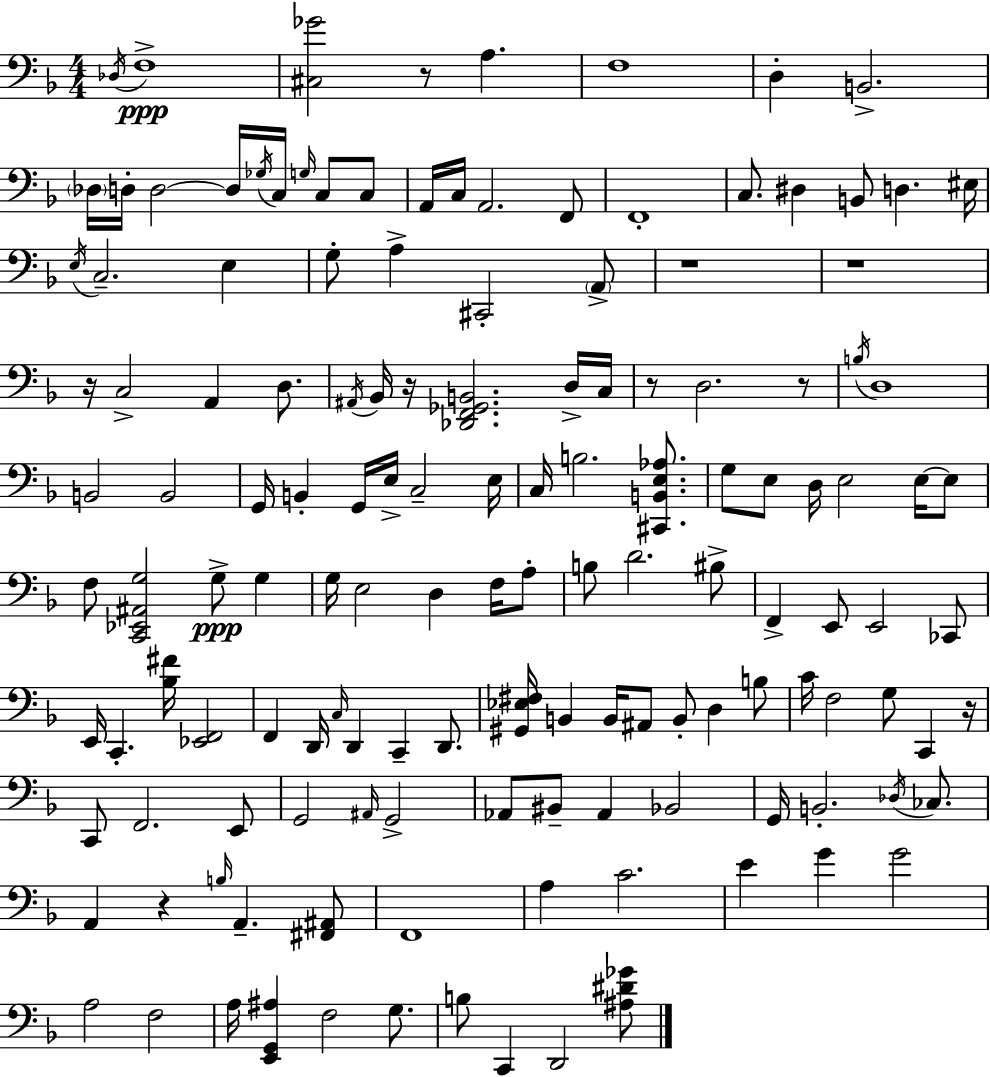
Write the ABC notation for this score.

X:1
T:
M:4/4
L:1/8
K:F clef=bass
{/_D,/2} !ppp!!accent!F,8 | [^C,_G]4 z A,3 | F,8 | .D,2 !accent!=B,,6 |
_D,/2 .=D,/2 =D,4- =D,/2 {/_G,/2} C,/2 {=G,/2} C, C, | A,,/2 C,/2 A,,6 F,, | .F,,8 | C,3/2 ^D,2 =B,, =D,3 ^E,/2 |
{/E,/2} !tenuto!C,6 E,2 | .G, !accent!A,2 .^C,,4 !accent!A,, | z8 | z8 |
z/2 !accent!C,4 A,,2 D,3/2 | {/^A,,/2} B,,/2 z/2 [_D,,F,,_G,,=B,,]6 !accent!=D,/2 C,/2 | z D,6 z | {/=B,/2} D,8 |
=B,,4 =B,,4 | G,,/2 .=B,,2 G,,/2 !accent!E,/2 !tenuto!C,4 E,/2 | C,/2 =B,6 [^C,,=B,,E,_A,]3/2 | G, E, D,/2 E,4 E,/2- E, |
F, [C,,_E,,^A,,G,]4 !ppp!!accent!G, G,2 | G,/2 E,4 D,2 F,/2 .A, | =B, D6 !accent!^B, | !accent!F,,2 E,, E,,4 _C,, |
E,,/2 .C,,3 [B,^F]/2 [_E,,=F,,]4 | F,,2 D,,/2 {C,/2} D,,2 !tenuto!C,,2 D,,3/2 | [^G,,_E,^F,]/2 =B,,2 =B,,/2 ^A,, .=B,, D,2 =B, | C/2 F,4 G, C,,2 z/2 |
C,, F,,6 E,, | G,,4 {^A,,/2} !accent!G,,4 | _A,, !tenuto!^B,, _A,,2 _B,,4 | G,,/2 .=B,,6 {/_D,/2} _C,3/2 |
A,,2 z2 {=B,/2} !tenuto!A,,3 [^F,,^A,,] | F,,8 | A,2 C6 | E2 G2 G4 |
A,4 F,4 | A,/2 [E,,G,,^A,]2 F,4 G,3/2 | =B, C,,2 D,,4 [^A,^D_G] |]